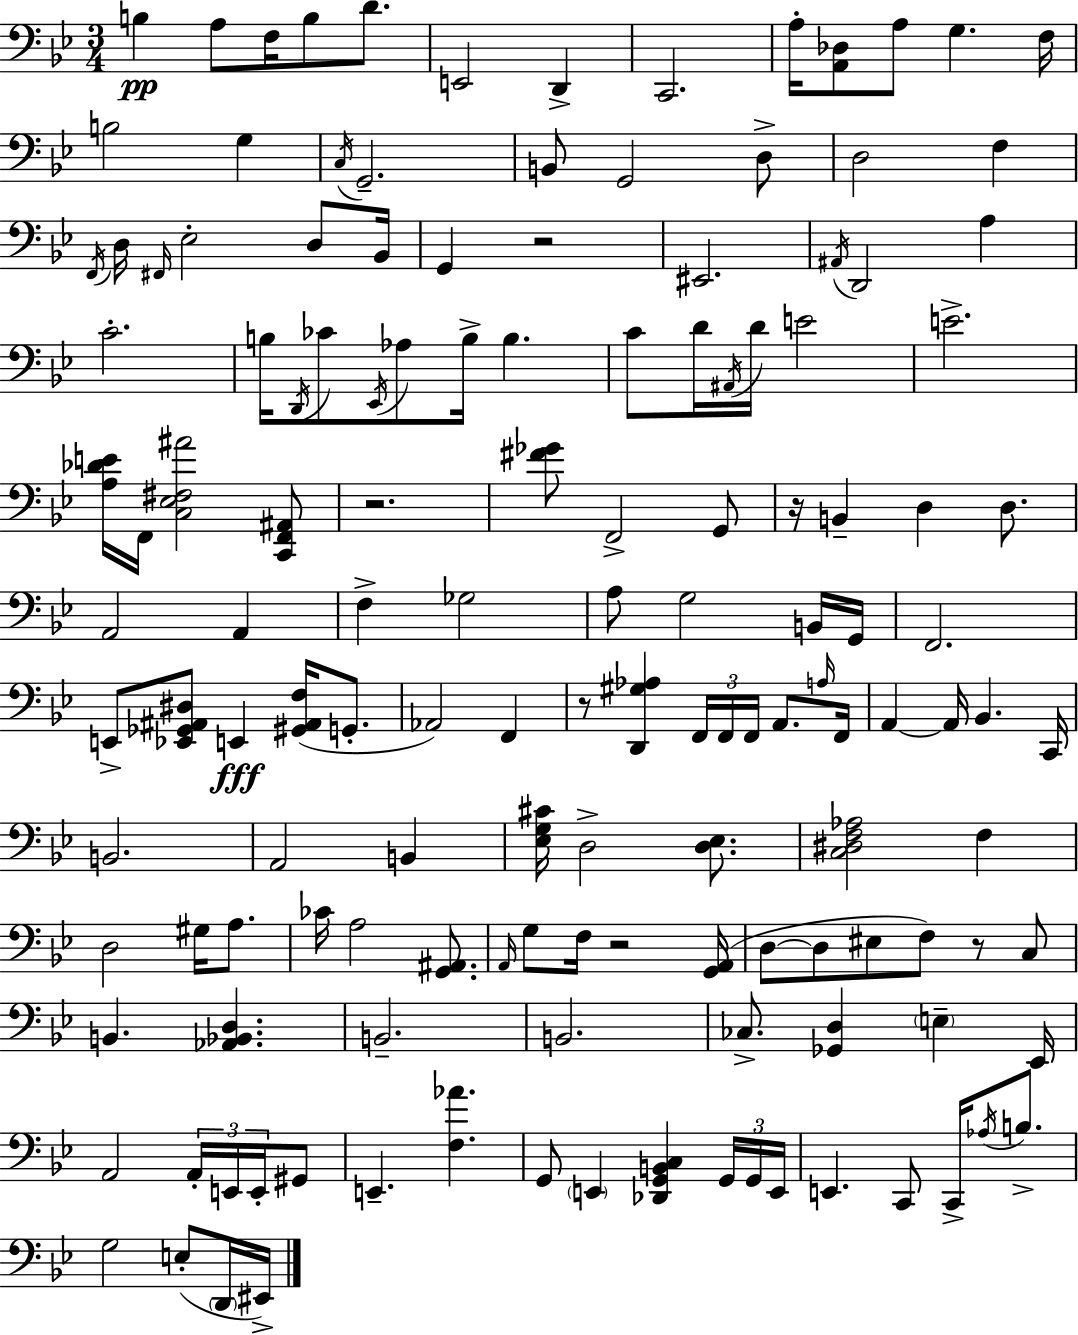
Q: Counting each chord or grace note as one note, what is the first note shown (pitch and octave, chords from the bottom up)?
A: B3